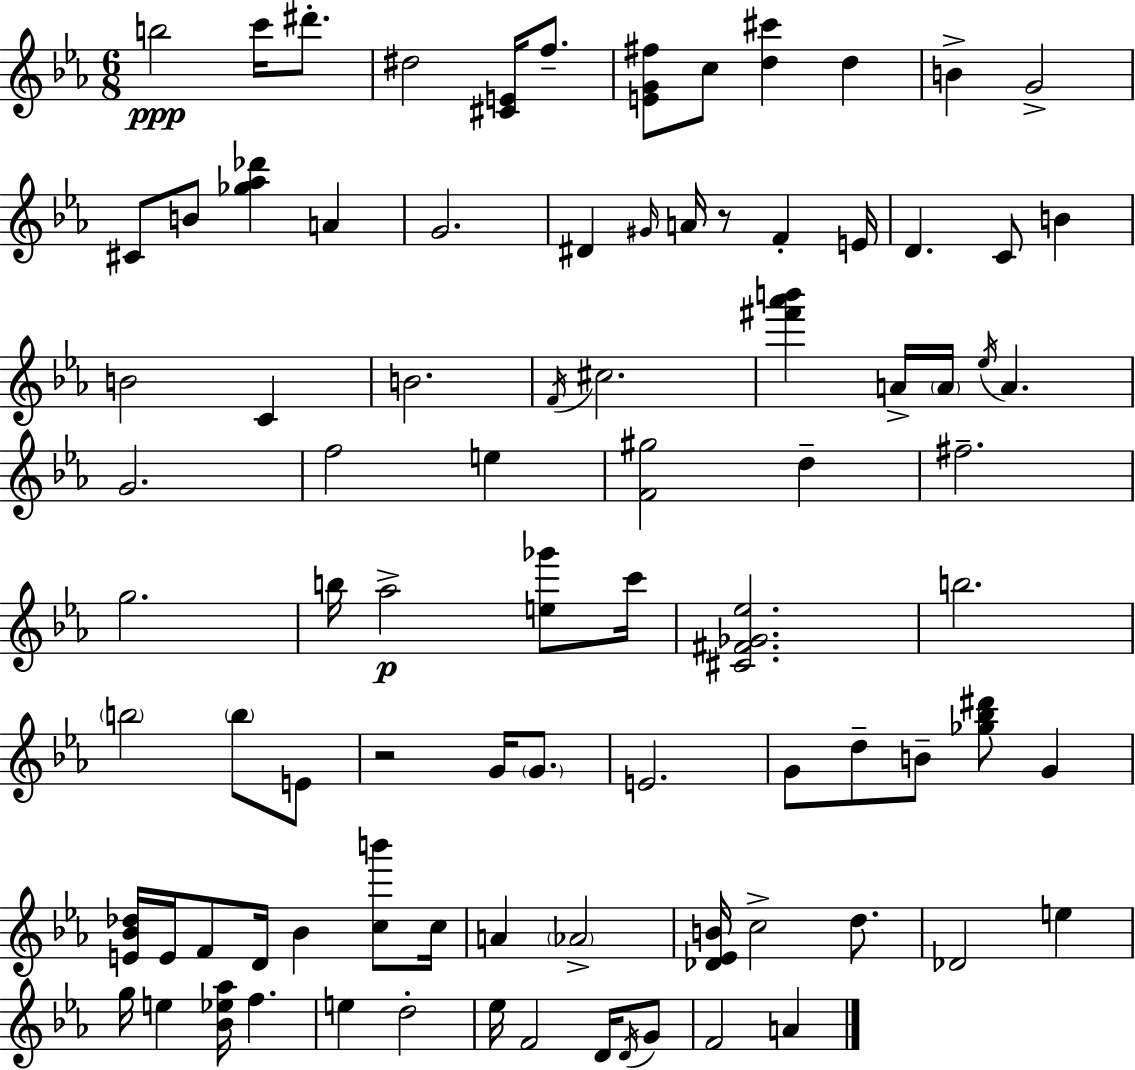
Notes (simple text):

B5/h C6/s D#6/e. D#5/h [C#4,E4]/s F5/e. [E4,G4,F#5]/e C5/e [D5,C#6]/q D5/q B4/q G4/h C#4/e B4/e [Gb5,Ab5,Db6]/q A4/q G4/h. D#4/q {G#4/s} A4/s R/e F4/q E4/s D4/q. C4/e B4/q B4/h C4/q B4/h. {F4/s} C#5/h. [F#6,Ab6,B6]/q A4/s A4/s {Eb5/s} A4/q. G4/h. F5/h E5/q [F4,G#5]/h D5/q F#5/h. G5/h. B5/s Ab5/h [E5,Gb6]/e C6/s [C#4,F#4,Gb4,Eb5]/h. B5/h. B5/h B5/e E4/e R/h G4/s G4/e. E4/h. G4/e D5/e B4/e [Gb5,Bb5,D#6]/e G4/q [E4,Bb4,Db5]/s E4/s F4/e D4/s Bb4/q [C5,B6]/e C5/s A4/q Ab4/h [Db4,Eb4,B4]/s C5/h D5/e. Db4/h E5/q G5/s E5/q [Bb4,Eb5,Ab5]/s F5/q. E5/q D5/h Eb5/s F4/h D4/s {D4/s} G4/e F4/h A4/q